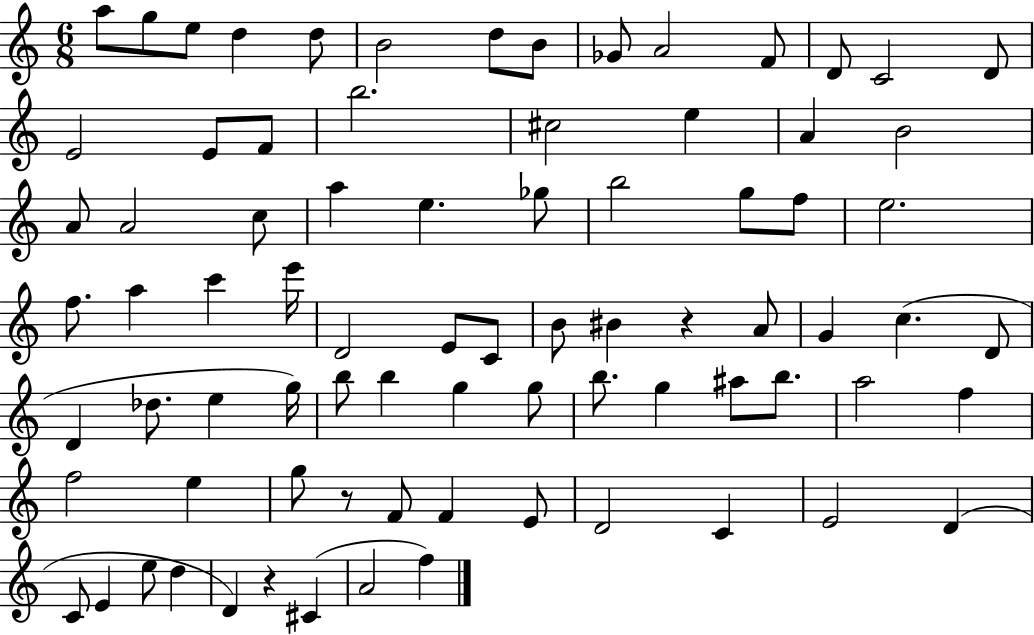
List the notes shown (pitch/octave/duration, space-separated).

A5/e G5/e E5/e D5/q D5/e B4/h D5/e B4/e Gb4/e A4/h F4/e D4/e C4/h D4/e E4/h E4/e F4/e B5/h. C#5/h E5/q A4/q B4/h A4/e A4/h C5/e A5/q E5/q. Gb5/e B5/h G5/e F5/e E5/h. F5/e. A5/q C6/q E6/s D4/h E4/e C4/e B4/e B#4/q R/q A4/e G4/q C5/q. D4/e D4/q Db5/e. E5/q G5/s B5/e B5/q G5/q G5/e B5/e. G5/q A#5/e B5/e. A5/h F5/q F5/h E5/q G5/e R/e F4/e F4/q E4/e D4/h C4/q E4/h D4/q C4/e E4/q E5/e D5/q D4/q R/q C#4/q A4/h F5/q